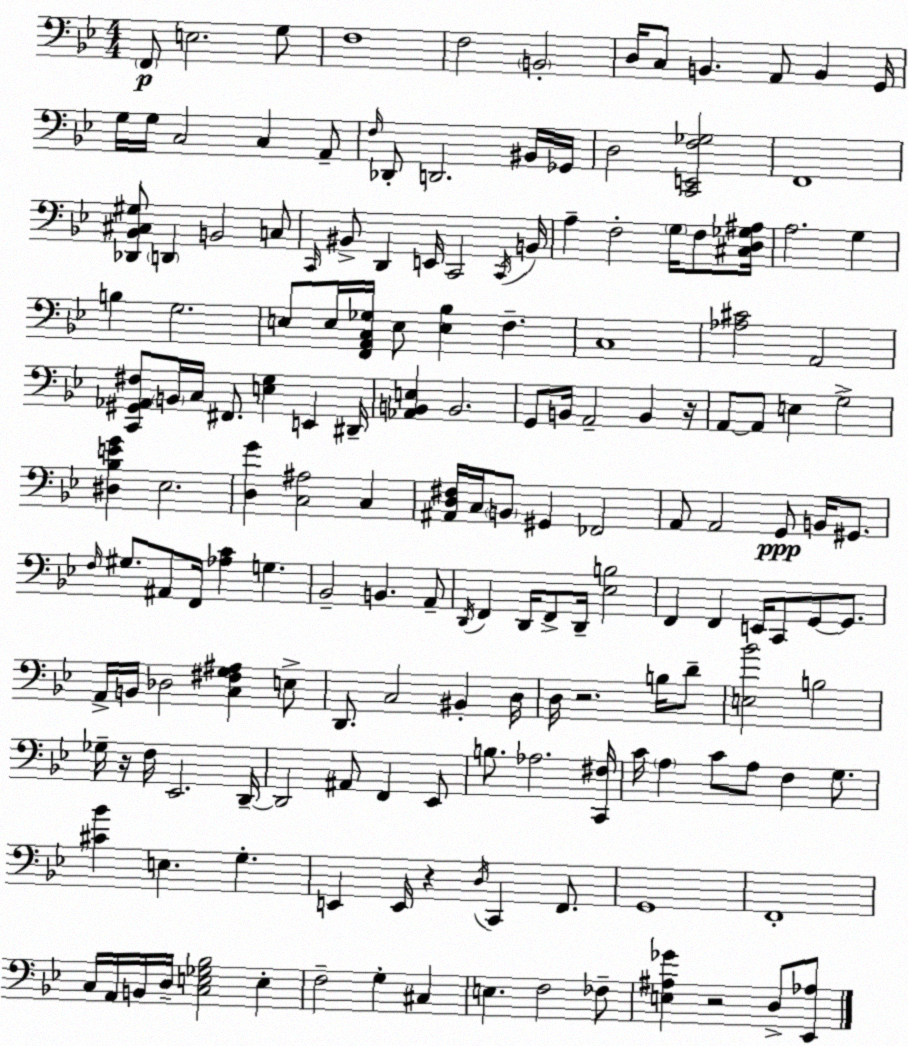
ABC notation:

X:1
T:
M:4/4
L:1/8
K:Gm clef=bass
!p!F,, =E,6 G, | F,8 | F,4 .=B,,4 | D,/2 C, =B,,3 A,, =B,,2 G,,/2 |
G,/2 G,/2 C,4 C,2 !tenuto!A,, | {F,/2} ._D,, =D,,6 ^B,,/2 _G,,/2 | D,4 [C,,=E,,F,_G,]4 | F,,8 |
[_D,,B,,^C,^G,] =D,,2 =B,,4 =C, | {C,,/2} !accent!^B,, D,,2 =E,,/2 C,,4 {/C,,/2} =B,,/2 | !tenuto!A,2 .F,4 G,/2 F, [^C,D,_G,^A,]/2 | A,6 G,2 |
=B,2 G,6 | =E, =E,/2 [F,,A,,C,_G,]/2 =E, [=E,B,]2 !tenuto!F,3 | C,8 | [_A,^C]4 =A,,4 |
[C,,^G,,_A,,^F,] =B,,/2 C,/2 ^F,,3/2 [=E,=G,]2 =E,,2 !tenuto!^D,,/2 | [_A,,=B,,=E,]2 =B,,6 | G,, =B,,/2 !tenuto!A,,4 =B,,2 z/2 | A,,- A,, =E,2 !accent!G,4 |
[^D,B,=EG]2 _E,6 | [D,G]2 [C,^A,]4 C,2 | [^A,,D,^F,]/2 C,/2 =B,, ^G,,2 _F,,4 | A,, A,,4 !ppp!G,, =B,,/2 ^G,,3/2 |
{F,/2} ^G,3/2 ^A,, F,,/2 [_A,C]2 =G,3 | !tenuto!B,,4 =B,,3 !tenuto!A,, | {/D,,/2} F,,2 D,,/2 !accent!F,, !tenuto!D,,/2 [E,=B,]4 | F,,2 F,,2 =E,,/2 C,, G,,- G,,3/2 |
!accent!A,,/2 =B,,/2 _D,4 [C,^F,G,^A,]2 !accent!=E, | D,,3/2 C,4 .^B,,2 D,/2 | D,/2 z6 =B,/2 !tenuto!D | [=E,B]4 =B,4 |
!tenuto!_G,/2 z/2 F,/2 E,,6 !tenuto!D,,/2- | D,,4 ^A,, F,,2 E,, | =B,3/2 _A,6 [C,,^F,]/2 | C/2 A,2 C A, F,2 G,3/2 |
[^CB]2 =E,3 .G,3 | =E,,2 =E,,/2 z2 {/D,/2} C,,2 F,,3/2 | G,,8 | .F,,8 |
C,/2 A,,/2 =B,,/2 !tenuto!D,/2 [C,=E,_G,_B,]4 .=E,2 | !tenuto!F,4 .G,2 ^C,2 | =E,3 F,4 !tenuto!_F, | [=E,^A,_G]2 z4 !accent!D, [_E,,_A,] |]